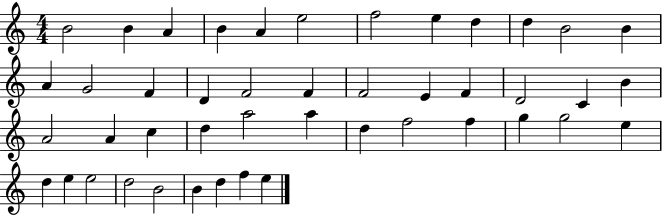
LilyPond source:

{
  \clef treble
  \numericTimeSignature
  \time 4/4
  \key c \major
  b'2 b'4 a'4 | b'4 a'4 e''2 | f''2 e''4 d''4 | d''4 b'2 b'4 | \break a'4 g'2 f'4 | d'4 f'2 f'4 | f'2 e'4 f'4 | d'2 c'4 b'4 | \break a'2 a'4 c''4 | d''4 a''2 a''4 | d''4 f''2 f''4 | g''4 g''2 e''4 | \break d''4 e''4 e''2 | d''2 b'2 | b'4 d''4 f''4 e''4 | \bar "|."
}